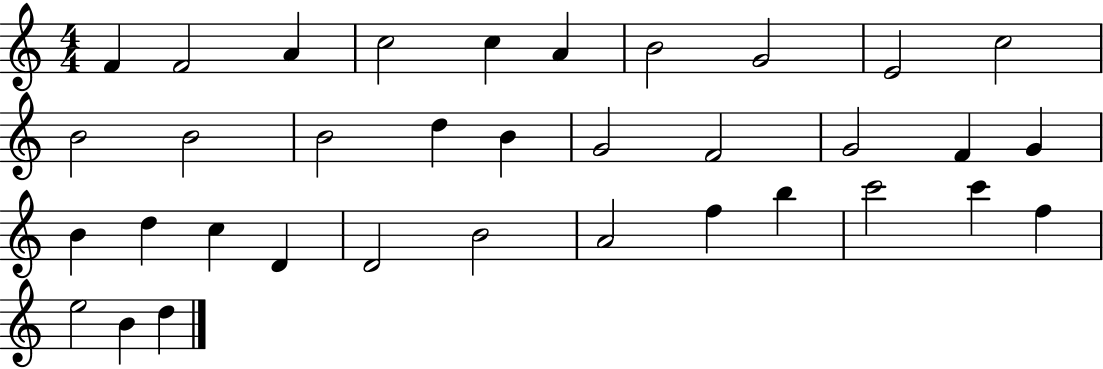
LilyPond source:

{
  \clef treble
  \numericTimeSignature
  \time 4/4
  \key c \major
  f'4 f'2 a'4 | c''2 c''4 a'4 | b'2 g'2 | e'2 c''2 | \break b'2 b'2 | b'2 d''4 b'4 | g'2 f'2 | g'2 f'4 g'4 | \break b'4 d''4 c''4 d'4 | d'2 b'2 | a'2 f''4 b''4 | c'''2 c'''4 f''4 | \break e''2 b'4 d''4 | \bar "|."
}